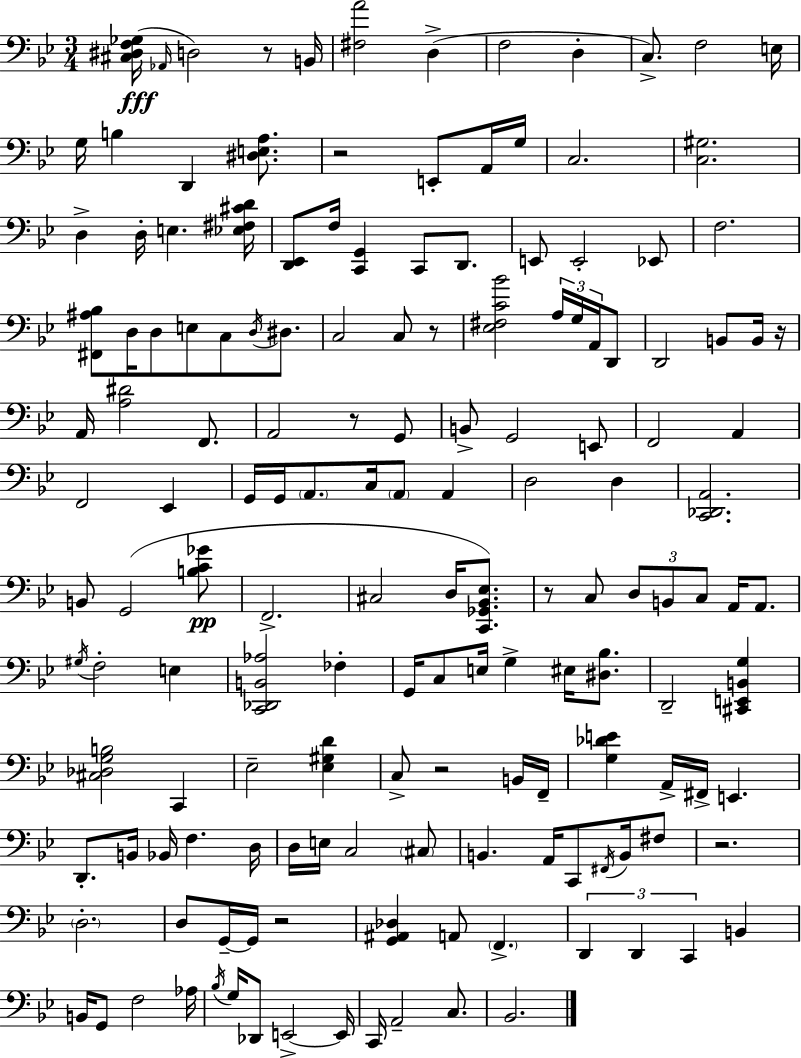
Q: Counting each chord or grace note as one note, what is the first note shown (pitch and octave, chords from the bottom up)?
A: [C#3,D#3,F3,Gb3]